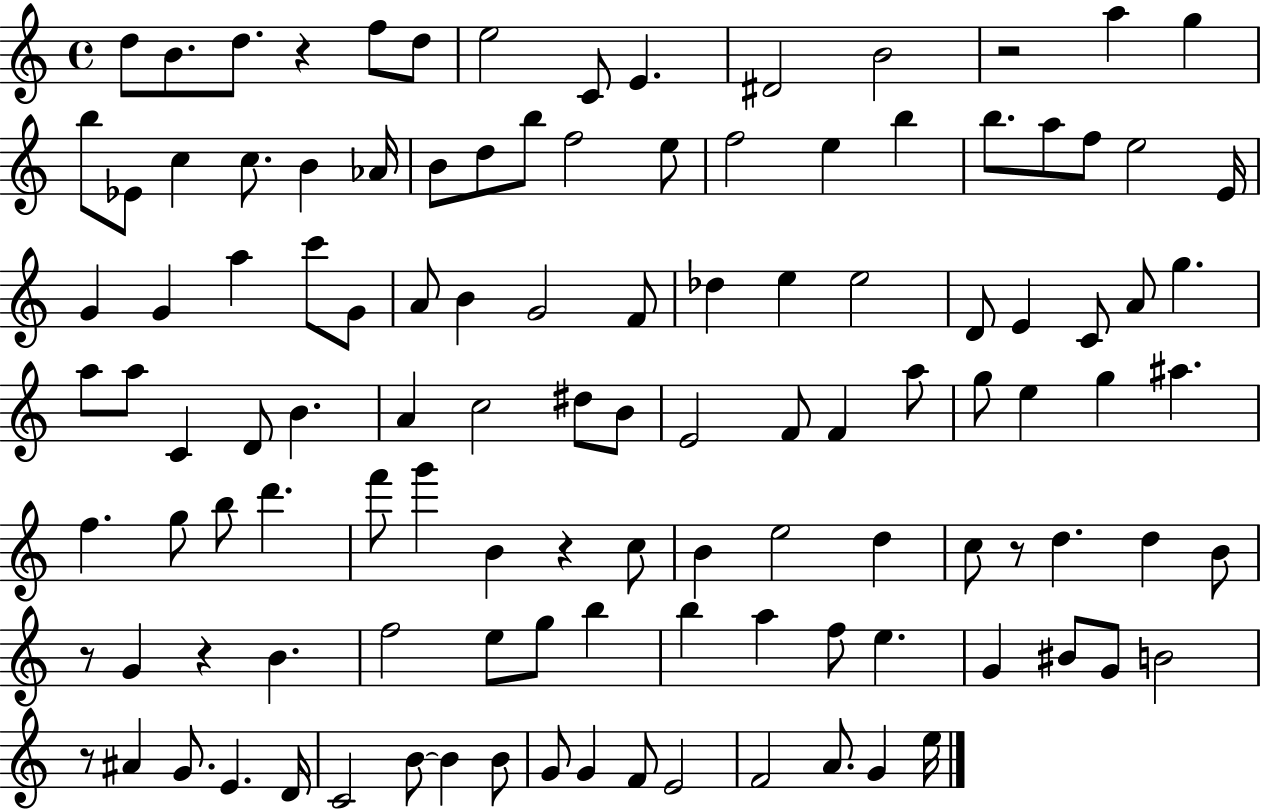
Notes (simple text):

D5/e B4/e. D5/e. R/q F5/e D5/e E5/h C4/e E4/q. D#4/h B4/h R/h A5/q G5/q B5/e Eb4/e C5/q C5/e. B4/q Ab4/s B4/e D5/e B5/e F5/h E5/e F5/h E5/q B5/q B5/e. A5/e F5/e E5/h E4/s G4/q G4/q A5/q C6/e G4/e A4/e B4/q G4/h F4/e Db5/q E5/q E5/h D4/e E4/q C4/e A4/e G5/q. A5/e A5/e C4/q D4/e B4/q. A4/q C5/h D#5/e B4/e E4/h F4/e F4/q A5/e G5/e E5/q G5/q A#5/q. F5/q. G5/e B5/e D6/q. F6/e G6/q B4/q R/q C5/e B4/q E5/h D5/q C5/e R/e D5/q. D5/q B4/e R/e G4/q R/q B4/q. F5/h E5/e G5/e B5/q B5/q A5/q F5/e E5/q. G4/q B#4/e G4/e B4/h R/e A#4/q G4/e. E4/q. D4/s C4/h B4/e B4/q B4/e G4/e G4/q F4/e E4/h F4/h A4/e. G4/q E5/s